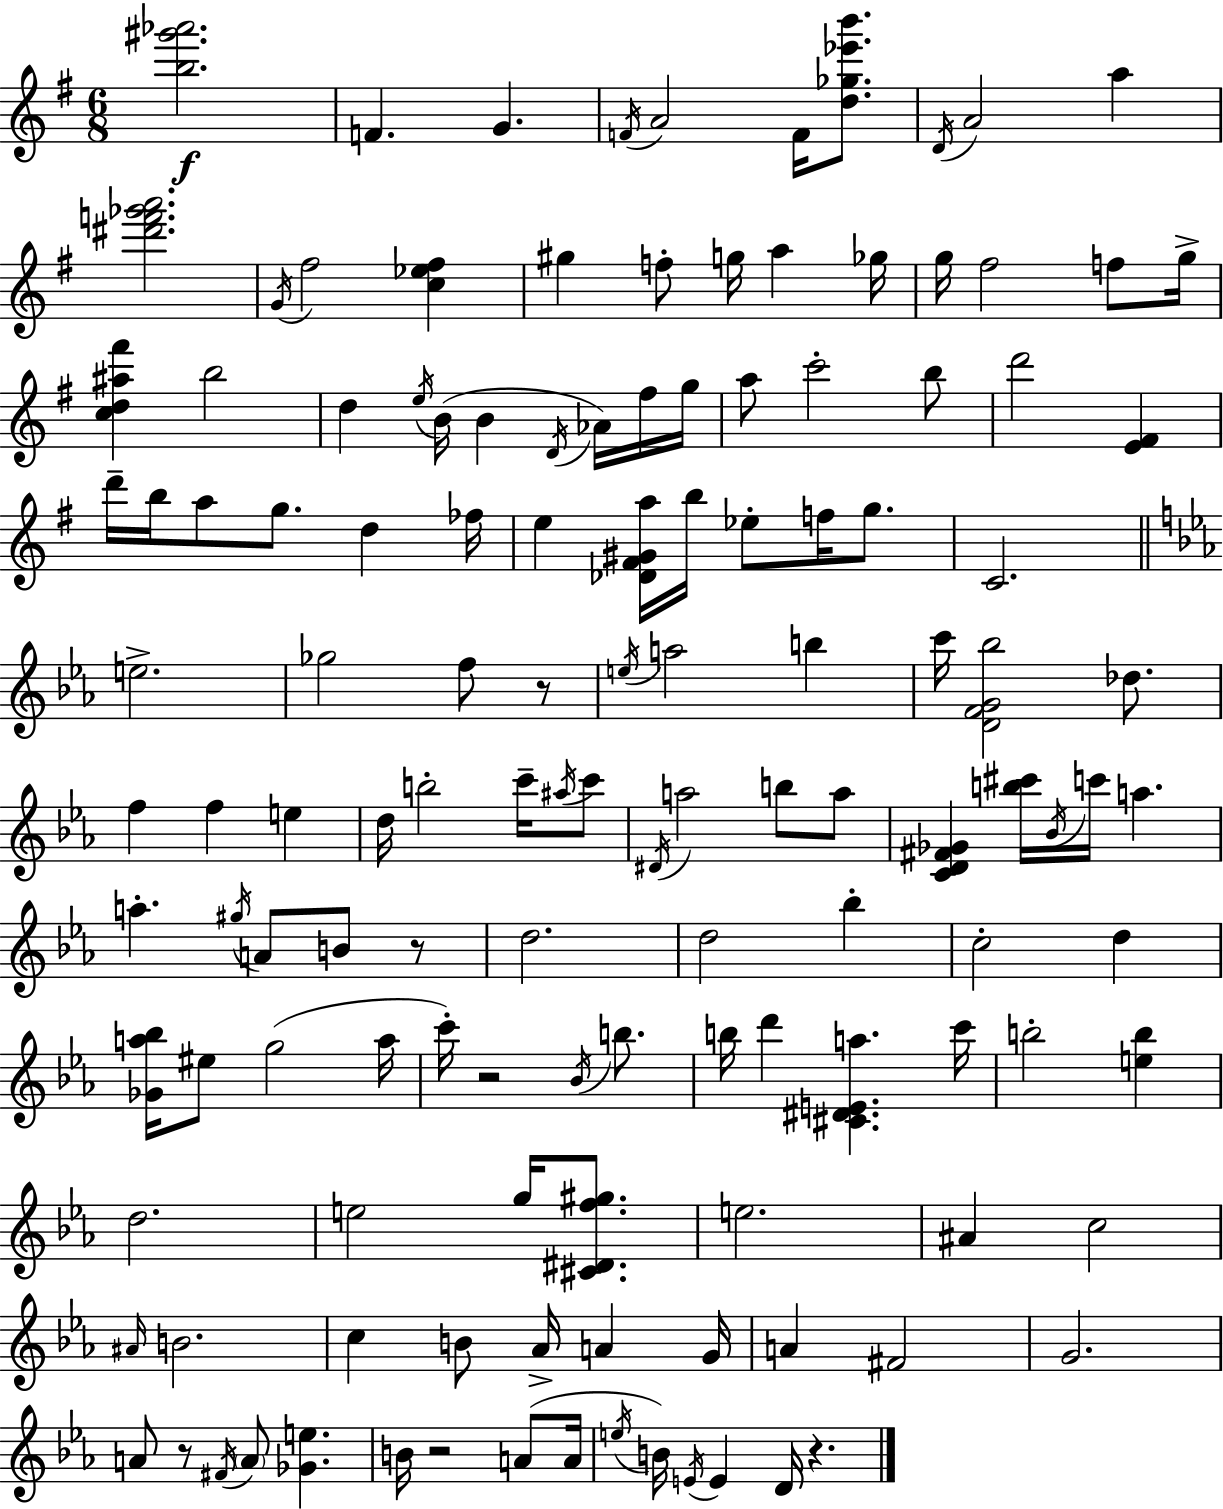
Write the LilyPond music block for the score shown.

{
  \clef treble
  \numericTimeSignature
  \time 6/8
  \key g \major
  <b'' gis''' aes'''>2.\f | f'4. g'4. | \acciaccatura { f'16 } a'2 f'16 <d'' ges'' ees''' b'''>8. | \acciaccatura { d'16 } a'2 a''4 | \break <dis''' f''' ges''' a'''>2. | \acciaccatura { g'16 } fis''2 <c'' ees'' fis''>4 | gis''4 f''8-. g''16 a''4 ges''16 | g''16 fis''2 f''8 g''16-> | \break <c'' d'' ais'' fis'''>4 b''2 | d''4 \acciaccatura { e''16 }( b'16 b'4 \acciaccatura { d'16 } aes'16) fis''16 g''16 | a''8 c'''2-. b''8 | d'''2 <e' fis'>4 | \break d'''16-- b''16 a''8 g''8. d''4 fes''16 | e''4 <des' fis' gis' a''>16 b''16 ees''8-. f''16 g''8. | c'2. | \bar "||" \break \key ees \major e''2.-> | ges''2 f''8 r8 | \acciaccatura { e''16 } a''2 b''4 | c'''16 <d' f' g' bes''>2 des''8. | \break f''4 f''4 e''4 | d''16 b''2-. c'''16-- \acciaccatura { ais''16 } c'''8 | \acciaccatura { dis'16 } a''2 b''8 a''8 | <c' d' fis' ges'>4 <b'' cis'''>16 \acciaccatura { bes'16 } c'''16 a''4. | \break a''4.-. \acciaccatura { gis''16 } a'8 b'8 r8 | d''2. | d''2 bes''4-. | c''2-. d''4 | \break <ges' a'' bes''>16 eis''8 g''2( a''16 | c'''16-.) r2 \acciaccatura { bes'16 } b''8. | b''16 d'''4 <cis' dis' e' a''>4. c'''16 | b''2-. <e'' b''>4 | \break d''2. | e''2 g''16 <cis' dis' f'' gis''>8. | e''2. | ais'4 c''2 | \break \grace { ais'16 } b'2. | c''4 b'8 aes'16-> a'4 g'16 | a'4 fis'2 | g'2. | \break a'8 r8 \acciaccatura { fis'16 } \parenthesize a'8 <ges' e''>4. | b'16 r2 a'8( a'16 | \acciaccatura { e''16 }) b'16 \acciaccatura { e'16 } e'4 d'16 r4. | \bar "|."
}